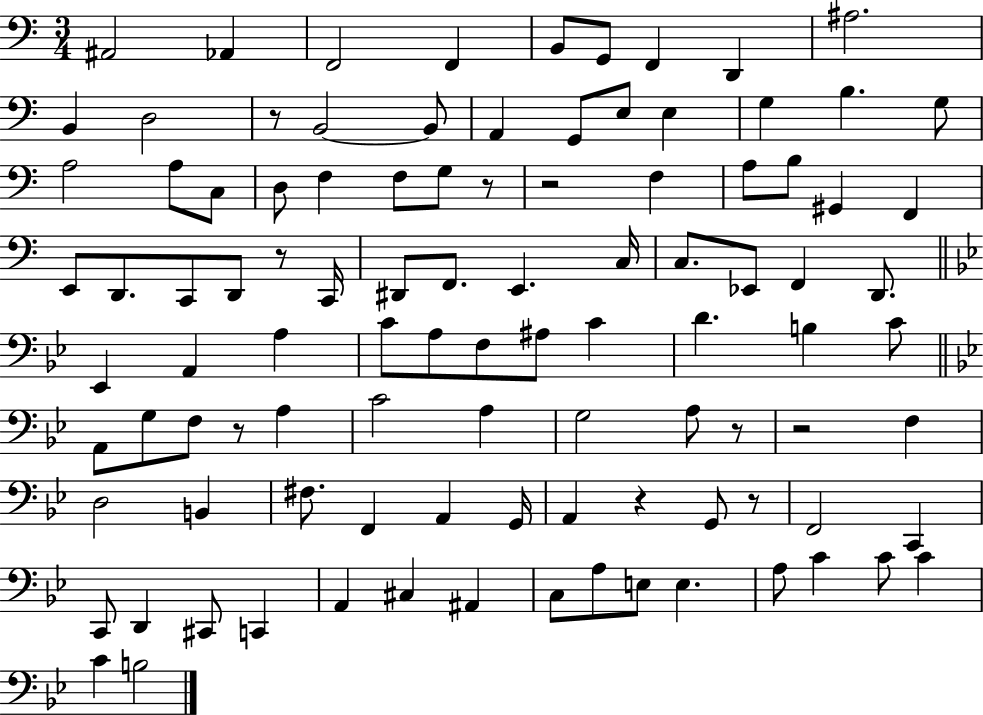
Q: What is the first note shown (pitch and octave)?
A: A#2